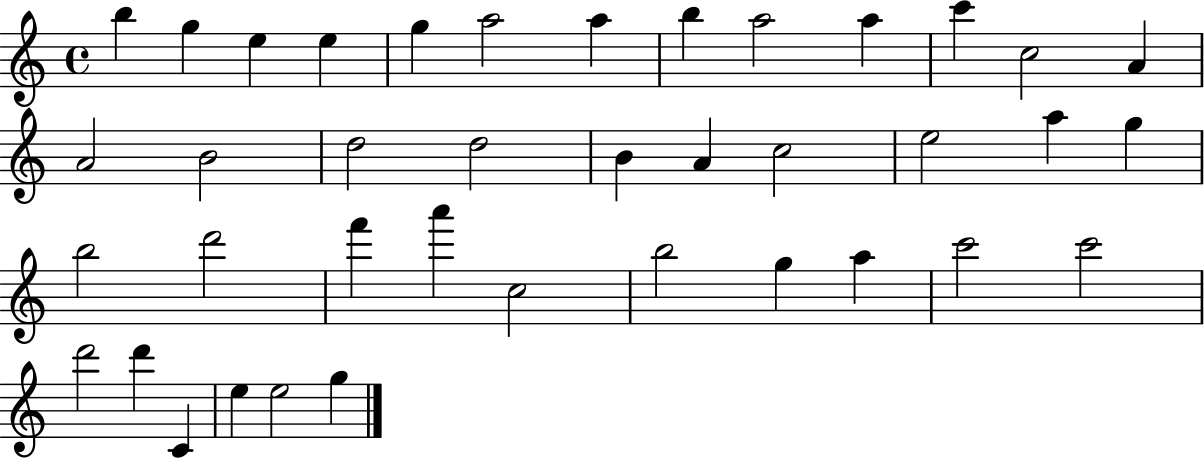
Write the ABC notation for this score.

X:1
T:
M:C
L:1/8
K:C
b2 g2 e2 e2 | g2 a4 a2 | b2 a4 a2 | c'2 c4 A2 |
A4 B4 | d4 d4 | B2 A2 c4 | e4 a2 g2 |
b4 d'4 | f'2 a'2 c4 | b4 g2 a2 | c'4 c'4 |
d'4 d'2 C2 | e2 e4 g2 |]